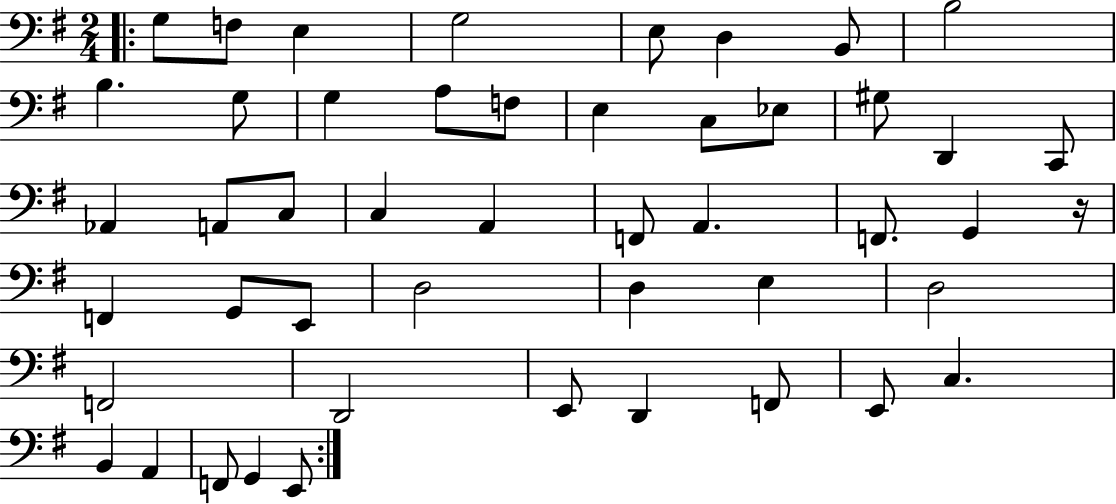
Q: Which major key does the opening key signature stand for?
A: G major